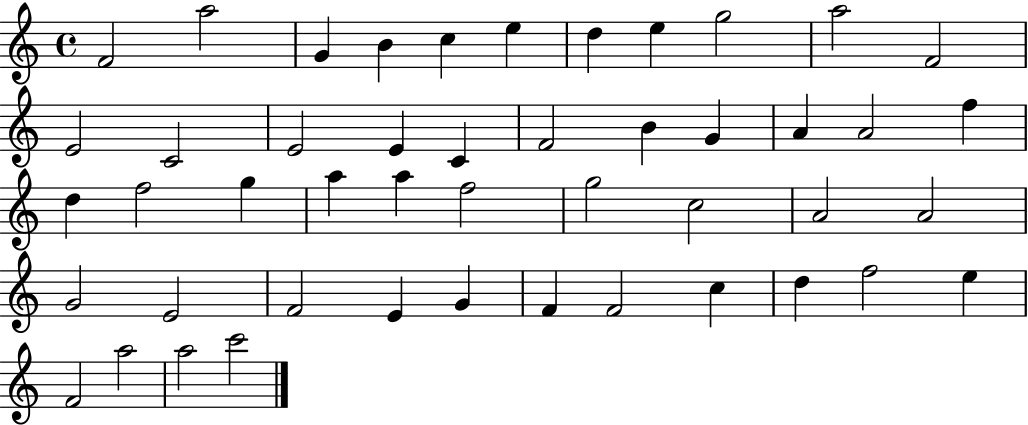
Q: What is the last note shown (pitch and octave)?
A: C6